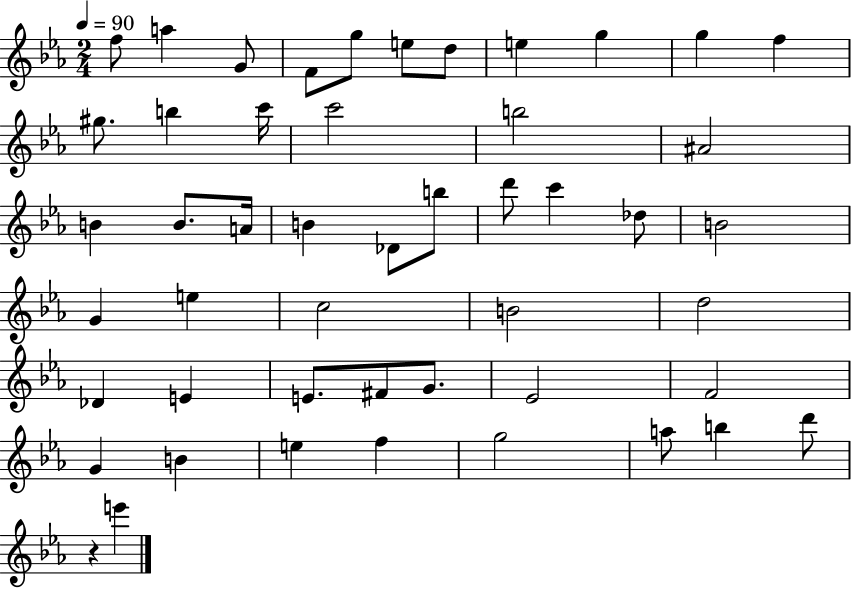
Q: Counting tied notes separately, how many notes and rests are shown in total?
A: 49